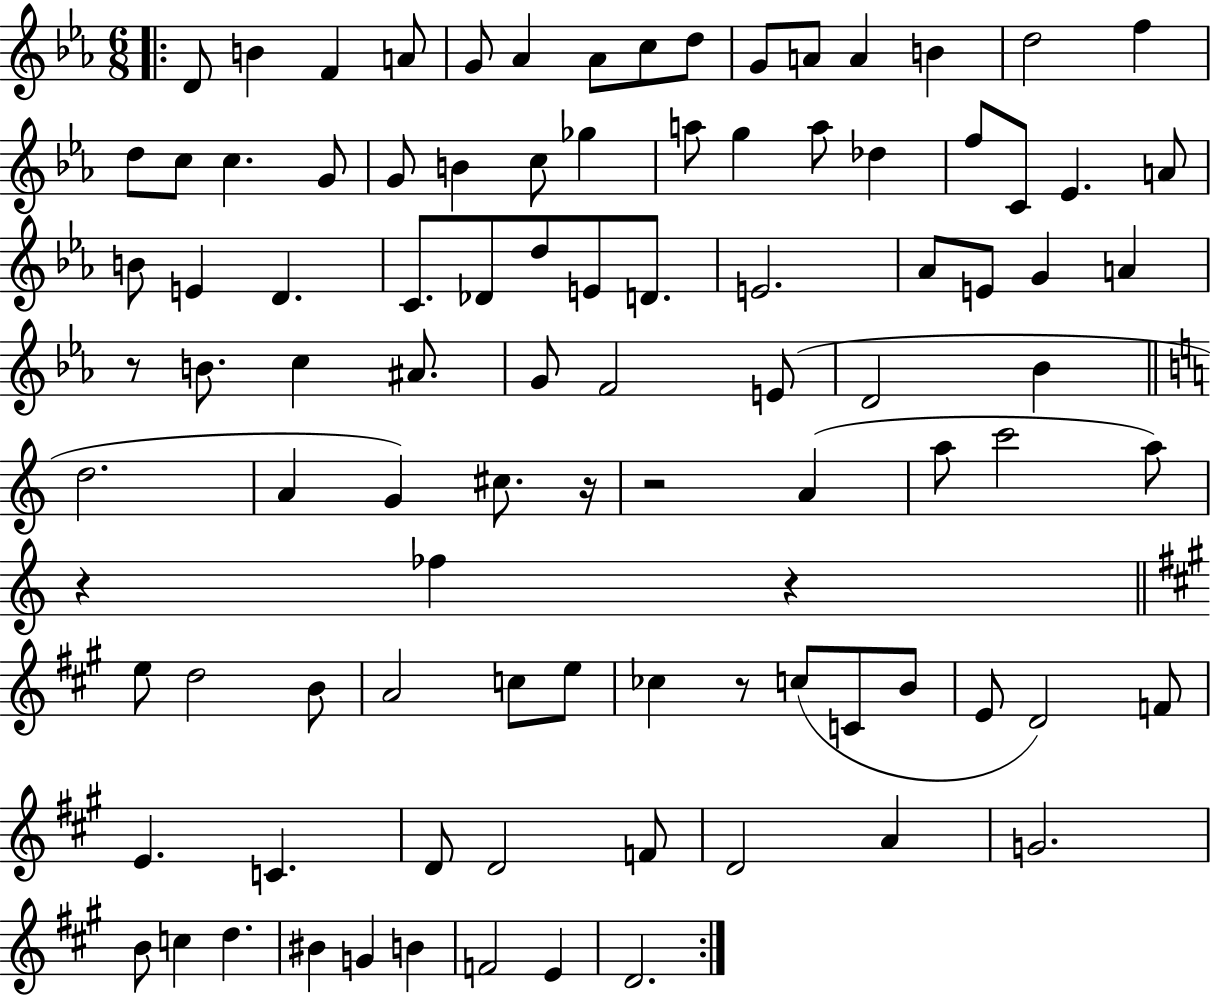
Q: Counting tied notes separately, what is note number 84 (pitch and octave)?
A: C5